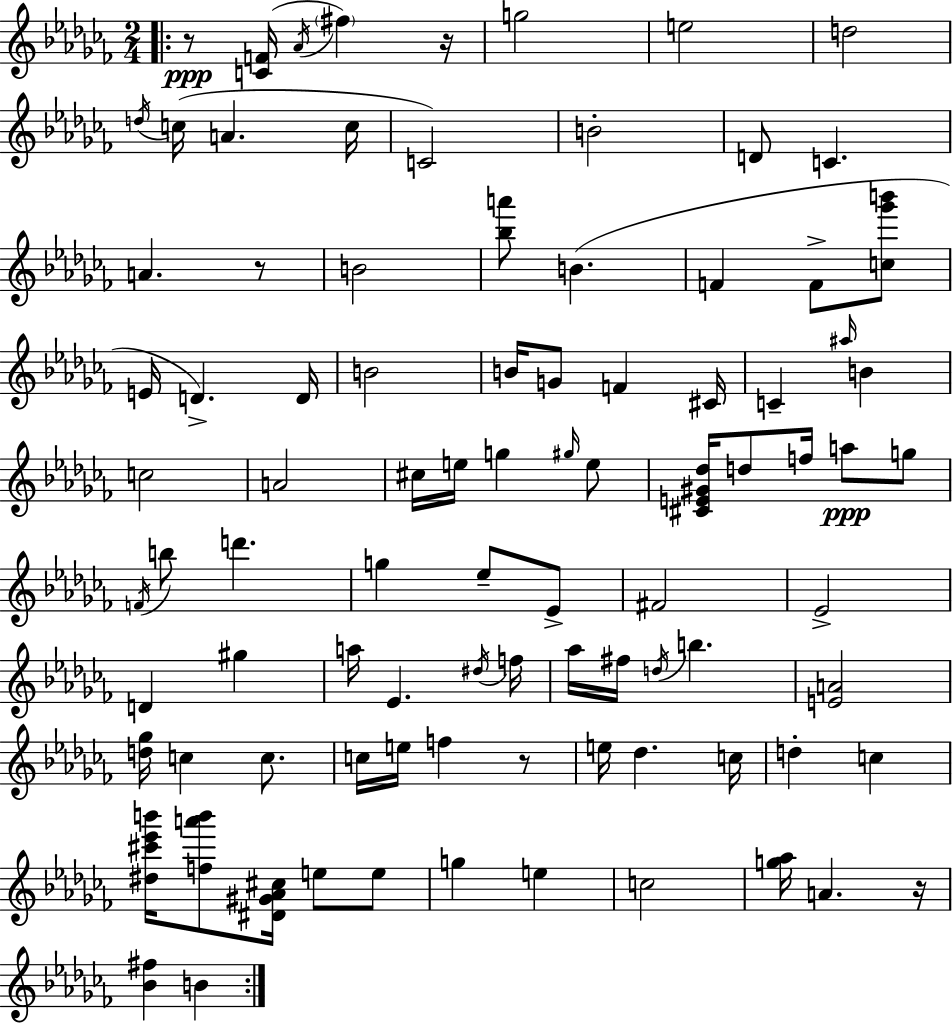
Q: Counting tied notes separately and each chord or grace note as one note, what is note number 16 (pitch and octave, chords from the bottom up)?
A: B4